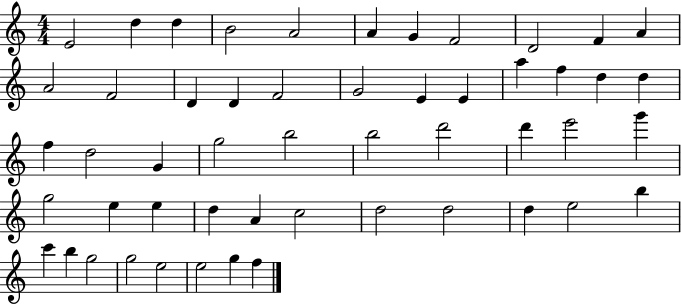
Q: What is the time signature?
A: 4/4